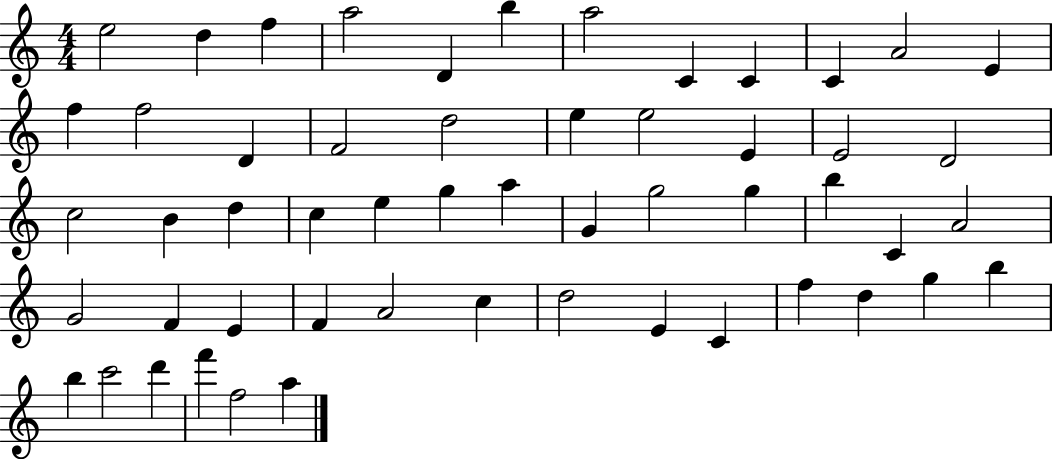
E5/h D5/q F5/q A5/h D4/q B5/q A5/h C4/q C4/q C4/q A4/h E4/q F5/q F5/h D4/q F4/h D5/h E5/q E5/h E4/q E4/h D4/h C5/h B4/q D5/q C5/q E5/q G5/q A5/q G4/q G5/h G5/q B5/q C4/q A4/h G4/h F4/q E4/q F4/q A4/h C5/q D5/h E4/q C4/q F5/q D5/q G5/q B5/q B5/q C6/h D6/q F6/q F5/h A5/q